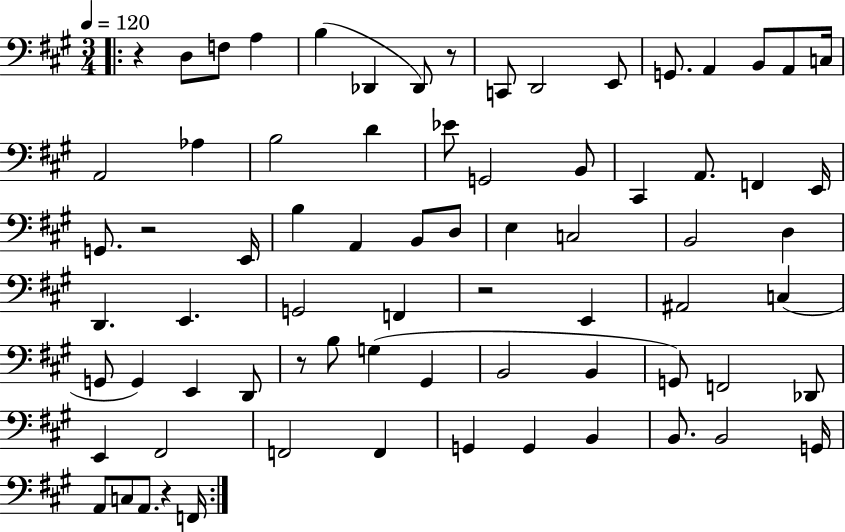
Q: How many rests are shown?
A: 6